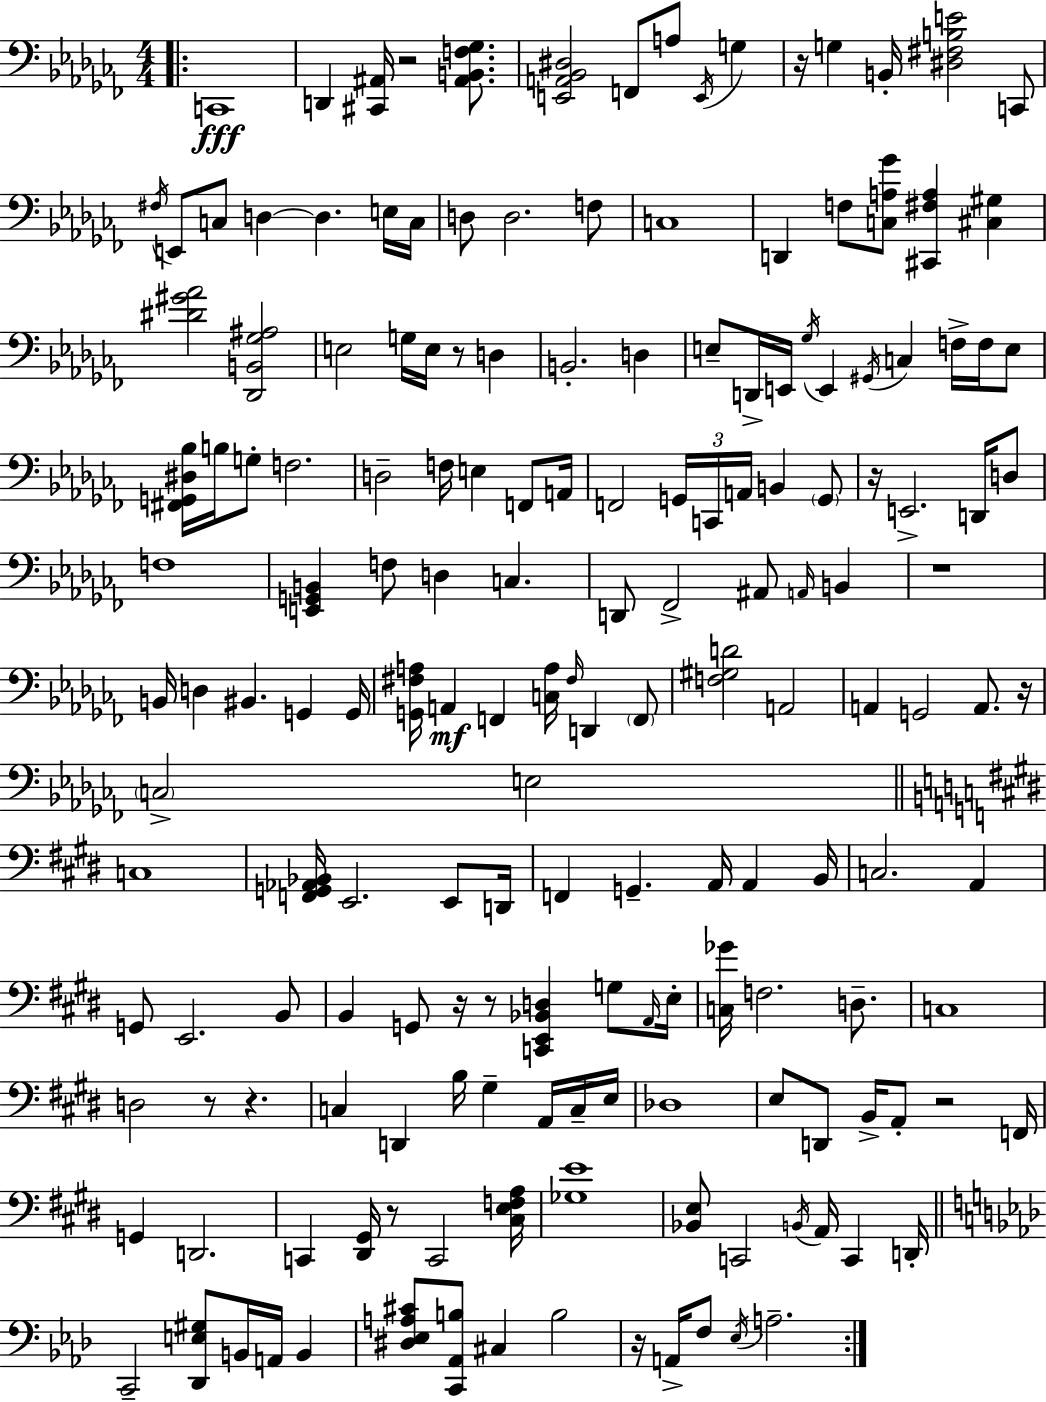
C2/w D2/q [C#2,A#2]/s R/h [A#2,B2,F3,Gb3]/e. [E2,A2,Bb2,D#3]/h F2/e A3/e {E2/s} G3/q R/s G3/q B2/s [D#3,F#3,B3,E4]/h C2/e {F#3/s} E2/e C3/e D3/q D3/q. E3/s C3/s D3/e D3/h. F3/e C3/w D2/q F3/e [C3,A3,Gb4]/e [C#2,F#3,A3]/q [C#3,G#3]/q [D#4,G#4,Ab4]/h [Db2,B2,Gb3,A#3]/h E3/h G3/s E3/s R/e D3/q B2/h. D3/q E3/e D2/s E2/s {Gb3/s} E2/q {G#2/s} C3/q F3/s F3/s E3/e [F#2,G2,D#3,Bb3]/s B3/s G3/e F3/h. D3/h F3/s E3/q F2/e A2/s F2/h 3(G2/s C2/s A2/s) B2/q G2/e R/s E2/h. D2/s D3/e F3/w [E2,G2,B2]/q F3/e D3/q C3/q. D2/e Fb2/h A#2/e {A2/s} B2/q R/w B2/s D3/q B#2/q. G2/q G2/s [G2,F#3,A3]/s A2/q F2/q [C3,A3]/s {F#3/s} D2/q F2/e [F3,G#3,D4]/h A2/h A2/q G2/h A2/e. R/s C3/h E3/h C3/w [F2,G2,Ab2,Bb2]/s E2/h. E2/e D2/s F2/q G2/q. A2/s A2/q B2/s C3/h. A2/q G2/e E2/h. B2/e B2/q G2/e R/s R/e [C2,E2,Bb2,D3]/q G3/e {A2/s} E3/s [C3,Gb4]/s F3/h. D3/e. C3/w D3/h R/e R/q. C3/q D2/q B3/s G#3/q A2/s C3/s E3/s Db3/w E3/e D2/e B2/s A2/e R/h F2/s G2/q D2/h. C2/q [D#2,G#2]/s R/e C2/h [C#3,E3,F3,A3]/s [Gb3,E4]/w [Bb2,E3]/e C2/h {B2/s} A2/s C2/q D2/s C2/h [Db2,E3,G#3]/e B2/s A2/s B2/q [D#3,Eb3,A3,C#4]/e [C2,Ab2,B3]/e C#3/q B3/h R/s A2/s F3/e {Eb3/s} A3/h.